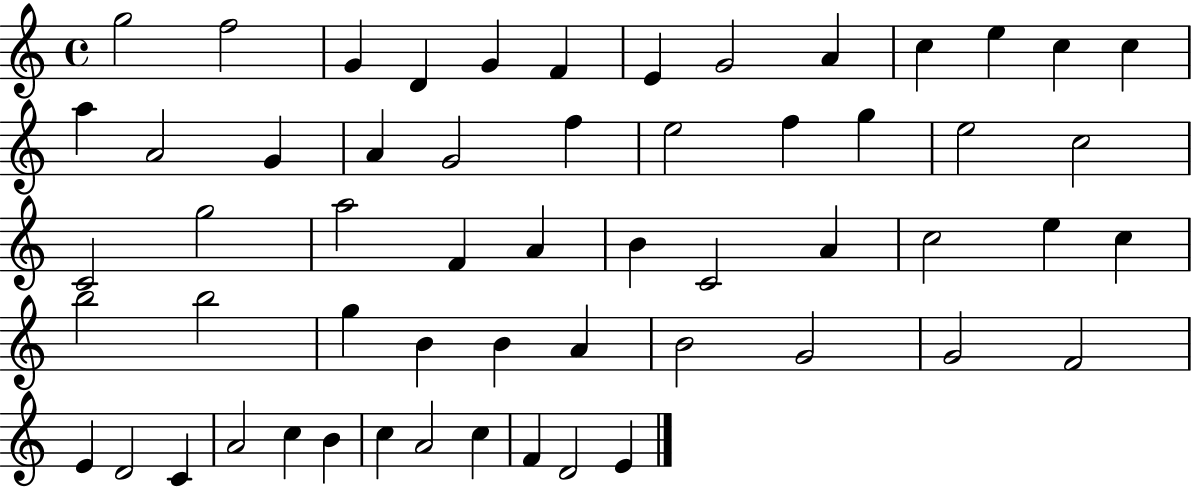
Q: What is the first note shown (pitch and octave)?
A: G5